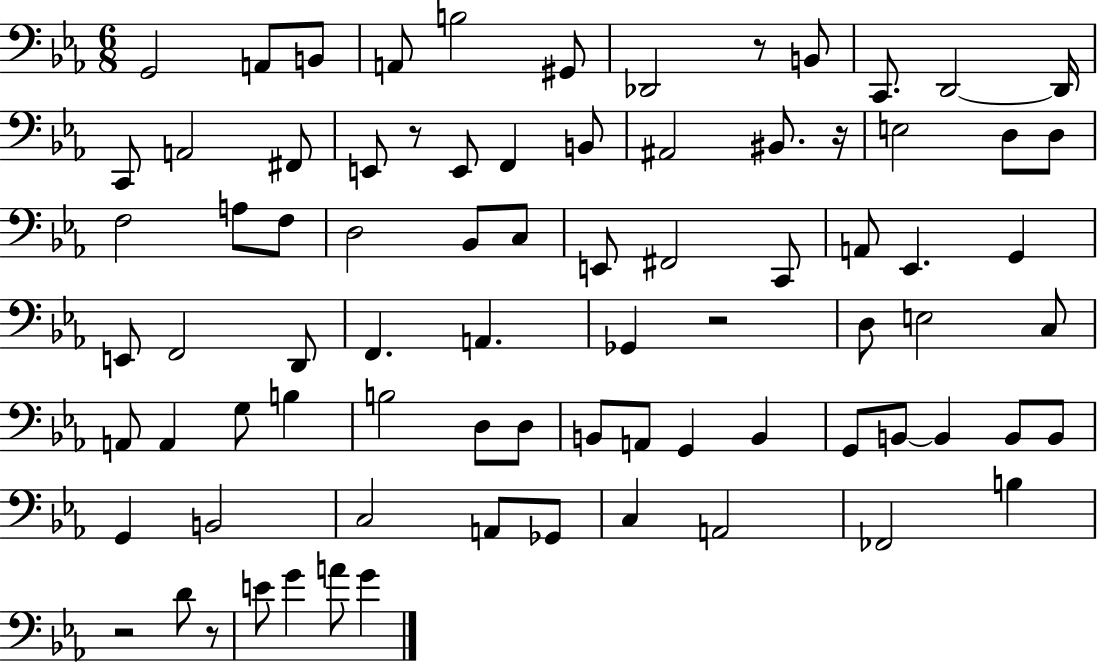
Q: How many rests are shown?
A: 6